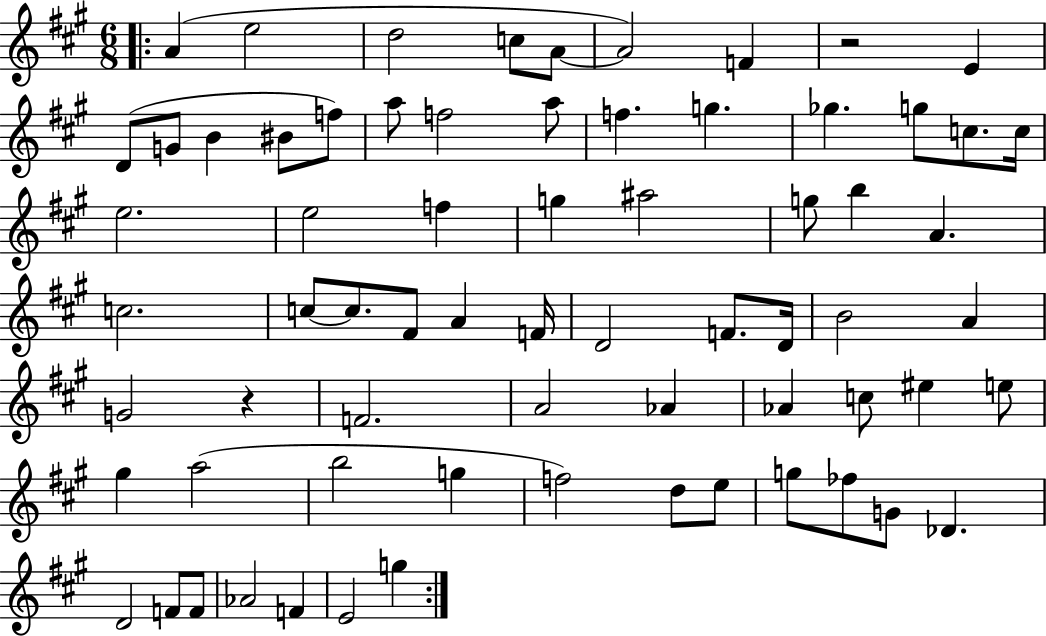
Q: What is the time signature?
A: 6/8